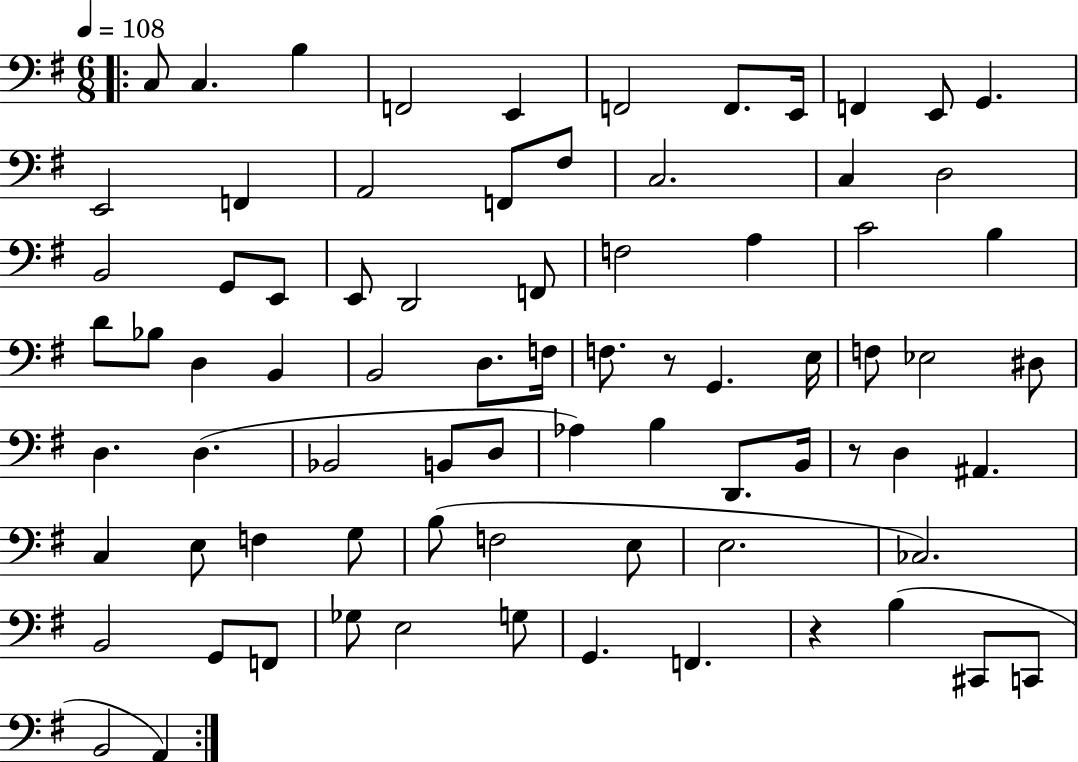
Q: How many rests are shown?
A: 3